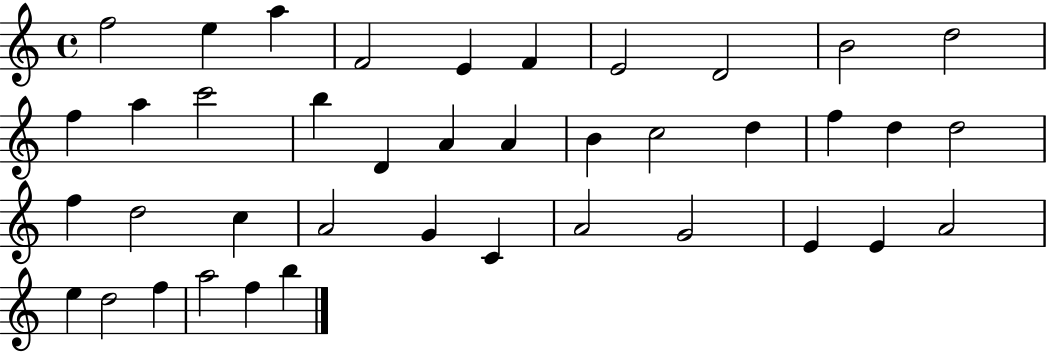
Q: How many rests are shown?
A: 0